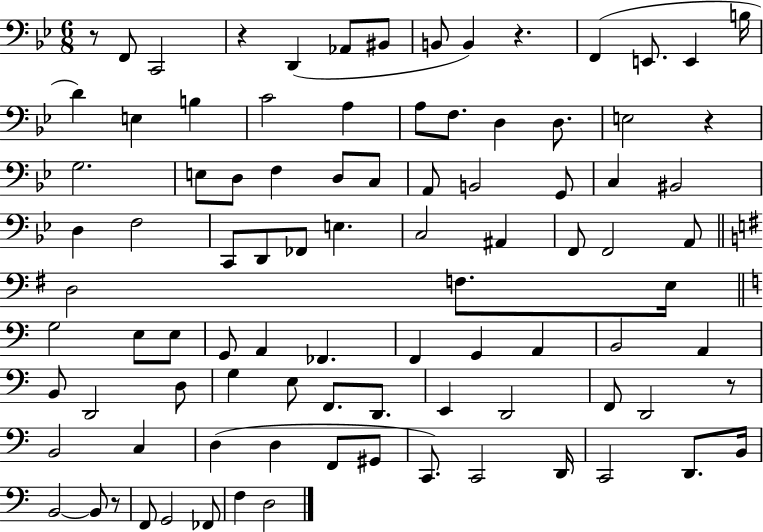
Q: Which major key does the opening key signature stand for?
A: Bb major